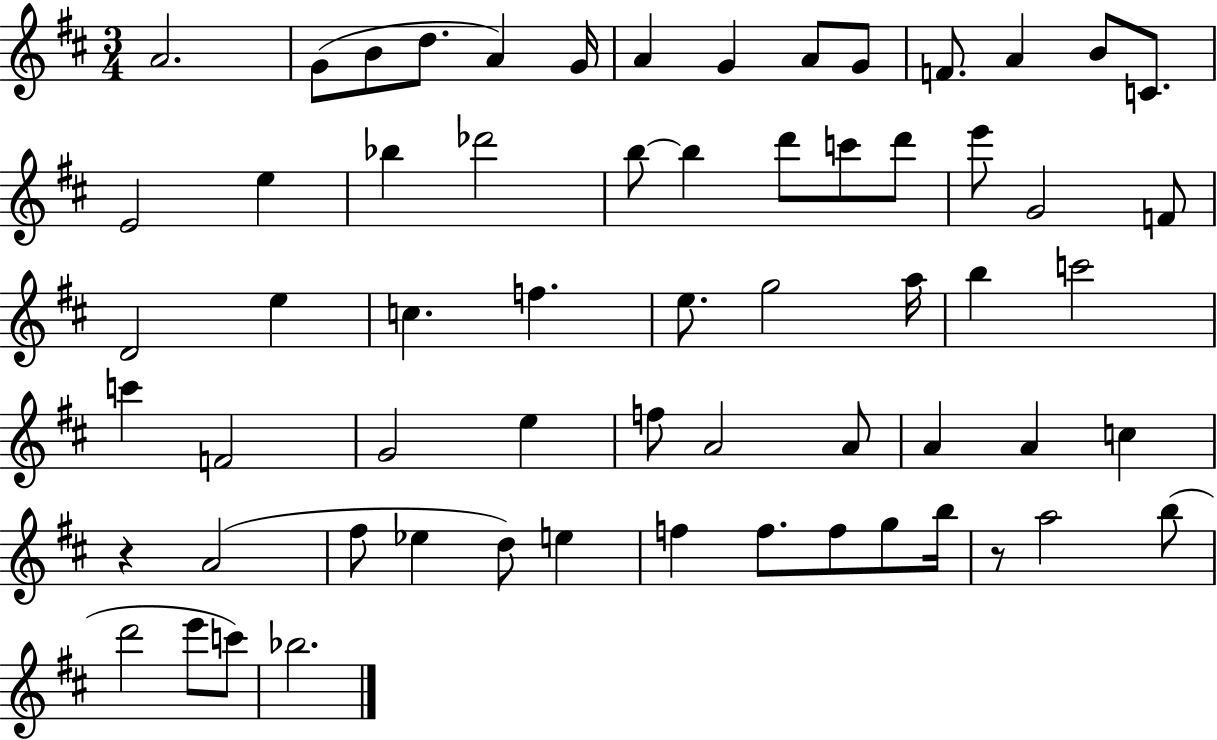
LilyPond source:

{
  \clef treble
  \numericTimeSignature
  \time 3/4
  \key d \major
  a'2. | g'8( b'8 d''8. a'4) g'16 | a'4 g'4 a'8 g'8 | f'8. a'4 b'8 c'8. | \break e'2 e''4 | bes''4 des'''2 | b''8~ b''4 d'''8 c'''8 d'''8 | e'''8 g'2 f'8 | \break d'2 e''4 | c''4. f''4. | e''8. g''2 a''16 | b''4 c'''2 | \break c'''4 f'2 | g'2 e''4 | f''8 a'2 a'8 | a'4 a'4 c''4 | \break r4 a'2( | fis''8 ees''4 d''8) e''4 | f''4 f''8. f''8 g''8 b''16 | r8 a''2 b''8( | \break d'''2 e'''8 c'''8) | bes''2. | \bar "|."
}